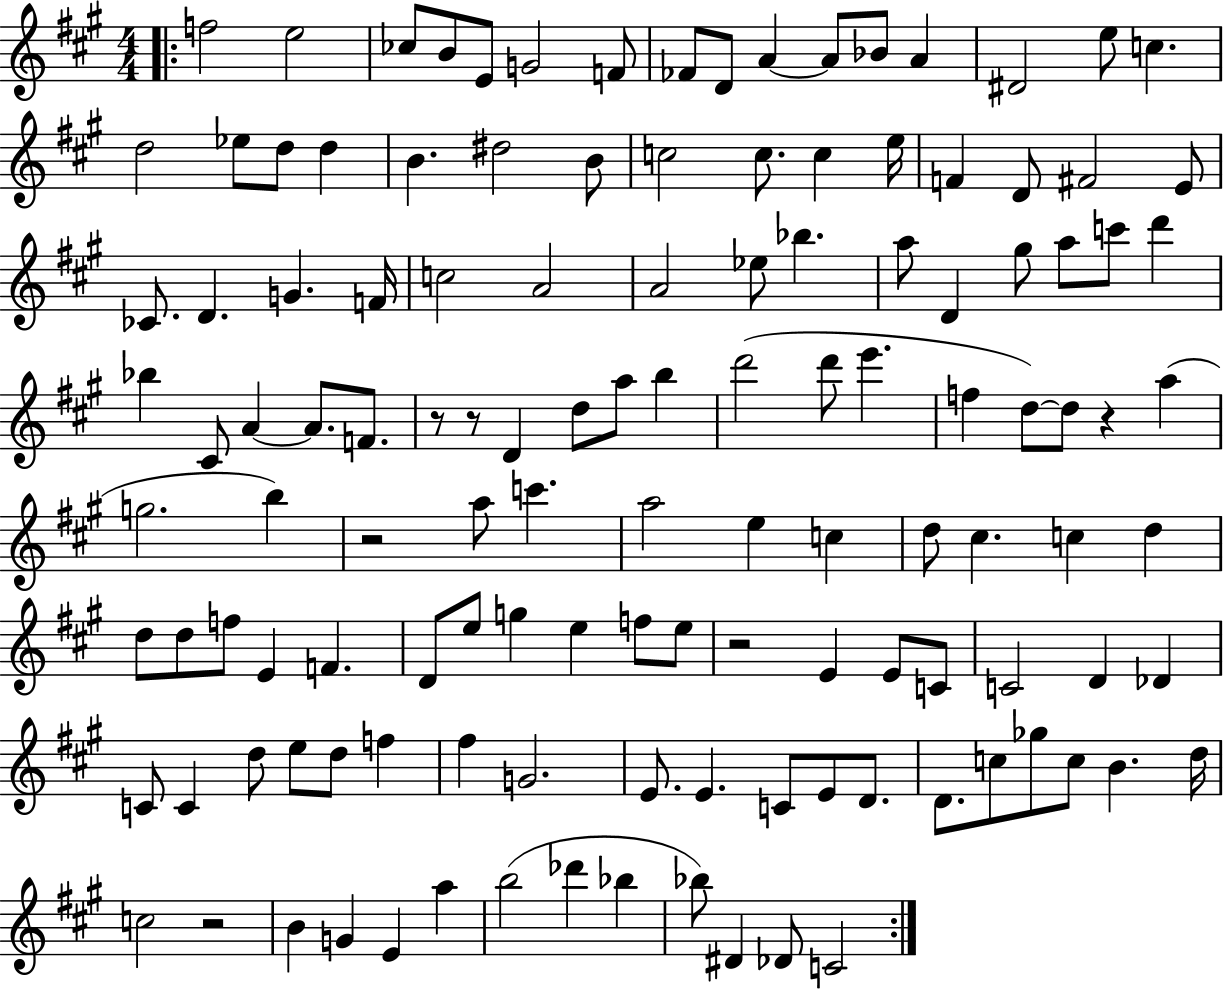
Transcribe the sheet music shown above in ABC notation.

X:1
T:
M:4/4
L:1/8
K:A
|: =f4 e4 | _c B E =G4 =F | _F D A2- A _B A2 | ^D4 e =c3 |
d4 _e d d2 | B3 ^d4 B | =c4 =c3/2 =c2 e/2 | =F2 D ^F4 E |
_C3/2 D3 =G3 =F/2 | =c4 A4 | A4 _e _b3 | a D2 g a =c' d'2 |
_b2 C A2- A3/2 =F3/2 | z z D2 d a b2 | (d'4 d' e'3 | =f2 d-) d z2 (a2 |
=g6 b2) | z4 a =c'3 | a4 e2 =c2 | d c3 =c2 d2 |
d d =f E2 =F3 | D e =g2 e2 =f e | z4 E2 E =C | =C4 D2 _D2 |
=C =C2 d e d =f2 | f2 =G6 | E3/2 E3 =C E D3/2 | D3/2 =c _g =c B3 d/2 |
=c4 z4 | B2 =G2 E2 a2 | (b4 _d'2 _b2 | _b) ^D2 _D =C4 :|